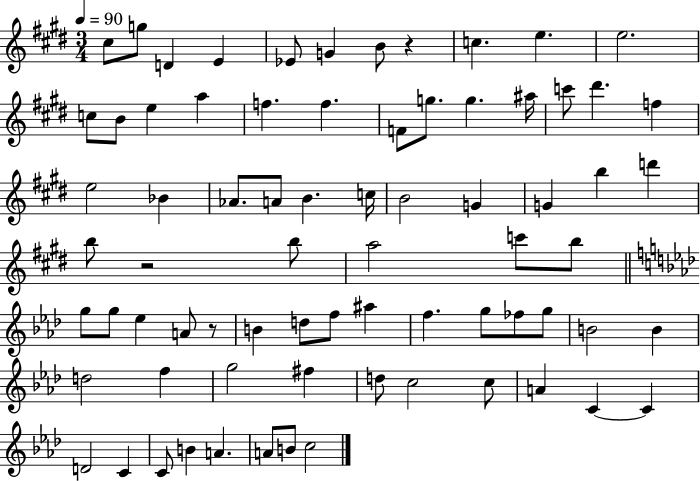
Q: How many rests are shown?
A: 3